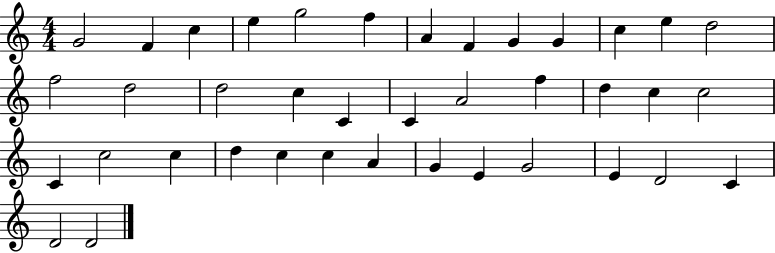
{
  \clef treble
  \numericTimeSignature
  \time 4/4
  \key c \major
  g'2 f'4 c''4 | e''4 g''2 f''4 | a'4 f'4 g'4 g'4 | c''4 e''4 d''2 | \break f''2 d''2 | d''2 c''4 c'4 | c'4 a'2 f''4 | d''4 c''4 c''2 | \break c'4 c''2 c''4 | d''4 c''4 c''4 a'4 | g'4 e'4 g'2 | e'4 d'2 c'4 | \break d'2 d'2 | \bar "|."
}